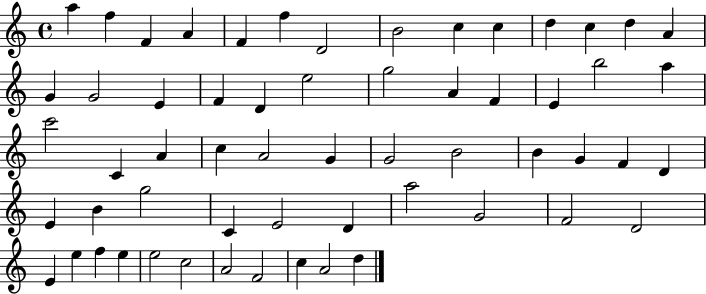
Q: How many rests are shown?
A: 0